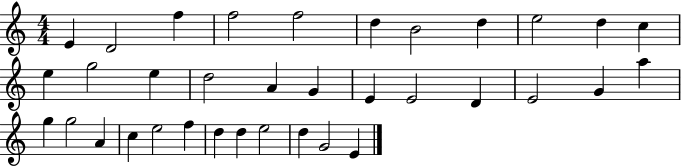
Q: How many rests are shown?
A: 0